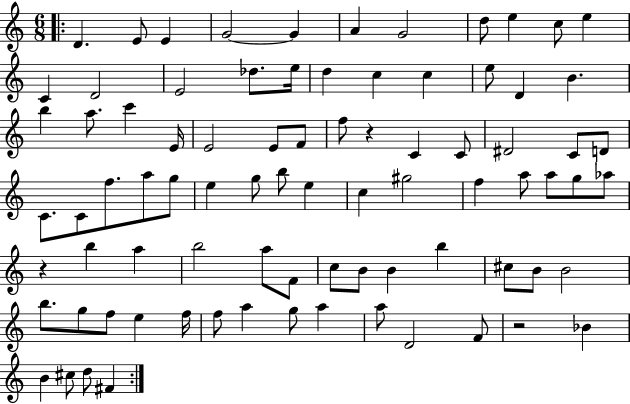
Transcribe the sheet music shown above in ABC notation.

X:1
T:
M:6/8
L:1/8
K:C
|: D3 E E2 | G4- G2 | A2 G4 | d e2 c e2 |
C2 D4 | E4 _d3/2 e/2 | d2 c2 c2 | e D2 B3 |
b2 a3/2 c'2 E/2 | E4 E F | f z2 C2 C | ^D4 C =D |
C3/2 C f3/2 a g | e2 g b e2 | c2 ^g4 | f2 a a g _a |
z2 b2 a2 | b4 a F | c B B2 b2 | ^c B B4 |
b3/2 g f e2 f/2 | f a2 g a2 | a D4 F | z4 _B2 |
B2 ^c d ^F2 :|